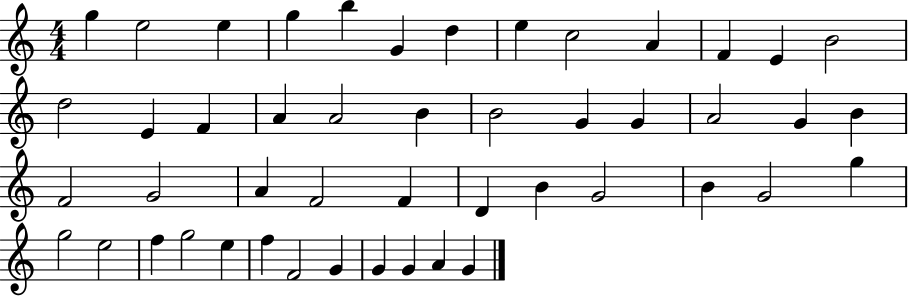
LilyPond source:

{
  \clef treble
  \numericTimeSignature
  \time 4/4
  \key c \major
  g''4 e''2 e''4 | g''4 b''4 g'4 d''4 | e''4 c''2 a'4 | f'4 e'4 b'2 | \break d''2 e'4 f'4 | a'4 a'2 b'4 | b'2 g'4 g'4 | a'2 g'4 b'4 | \break f'2 g'2 | a'4 f'2 f'4 | d'4 b'4 g'2 | b'4 g'2 g''4 | \break g''2 e''2 | f''4 g''2 e''4 | f''4 f'2 g'4 | g'4 g'4 a'4 g'4 | \break \bar "|."
}